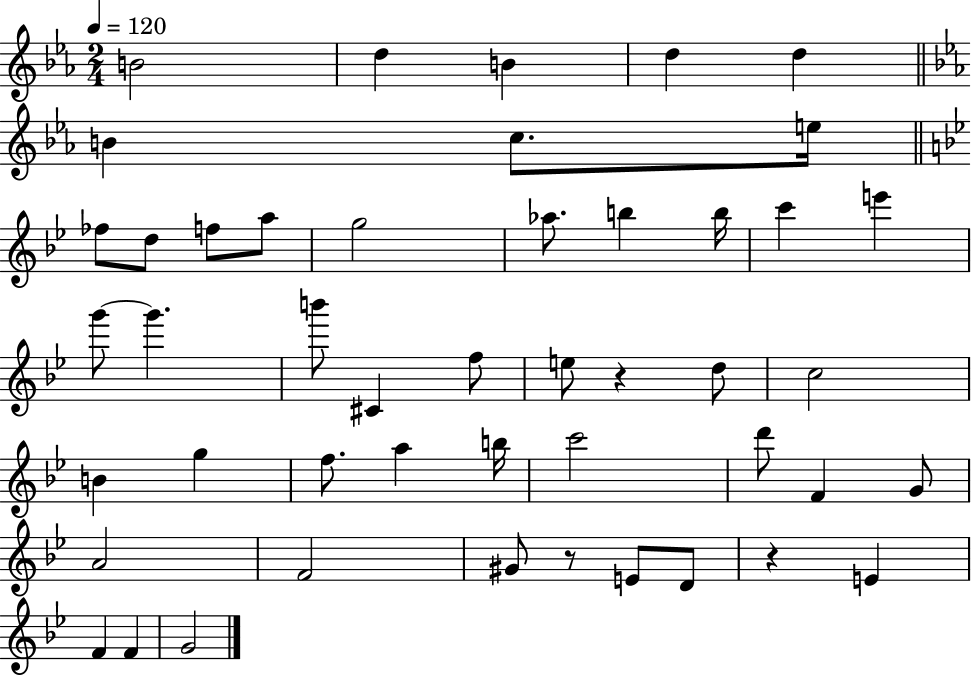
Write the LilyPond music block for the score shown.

{
  \clef treble
  \numericTimeSignature
  \time 2/4
  \key ees \major
  \tempo 4 = 120
  b'2 | d''4 b'4 | d''4 d''4 | \bar "||" \break \key c \minor b'4 c''8. e''16 | \bar "||" \break \key bes \major fes''8 d''8 f''8 a''8 | g''2 | aes''8. b''4 b''16 | c'''4 e'''4 | \break g'''8~ g'''4. | b'''8 cis'4 f''8 | e''8 r4 d''8 | c''2 | \break b'4 g''4 | f''8. a''4 b''16 | c'''2 | d'''8 f'4 g'8 | \break a'2 | f'2 | gis'8 r8 e'8 d'8 | r4 e'4 | \break f'4 f'4 | g'2 | \bar "|."
}